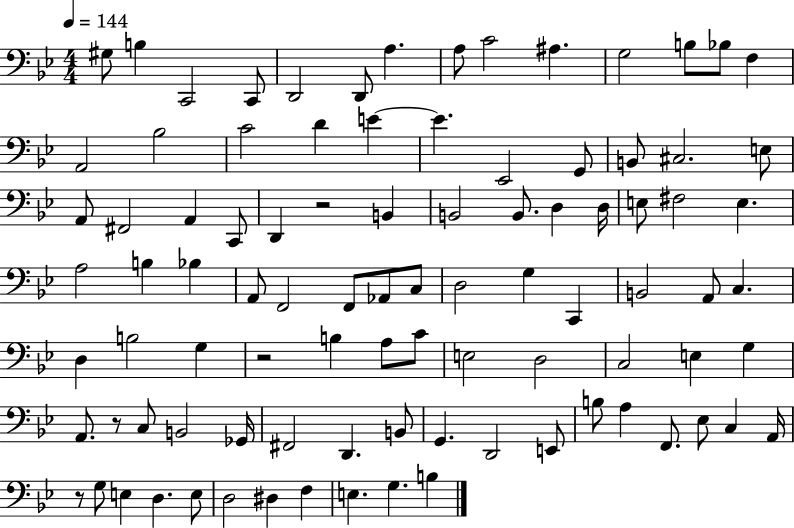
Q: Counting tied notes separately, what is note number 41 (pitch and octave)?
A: Bb3